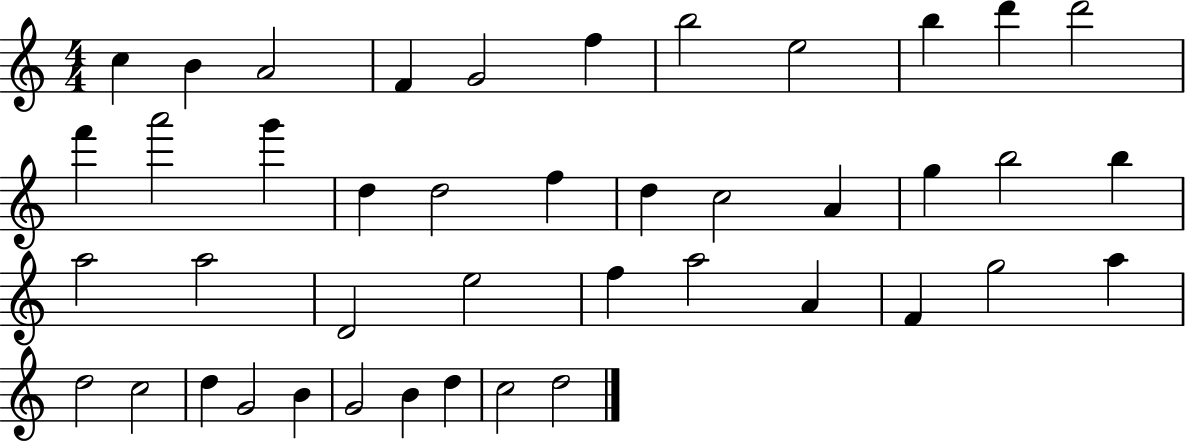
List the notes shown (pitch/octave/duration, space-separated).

C5/q B4/q A4/h F4/q G4/h F5/q B5/h E5/h B5/q D6/q D6/h F6/q A6/h G6/q D5/q D5/h F5/q D5/q C5/h A4/q G5/q B5/h B5/q A5/h A5/h D4/h E5/h F5/q A5/h A4/q F4/q G5/h A5/q D5/h C5/h D5/q G4/h B4/q G4/h B4/q D5/q C5/h D5/h